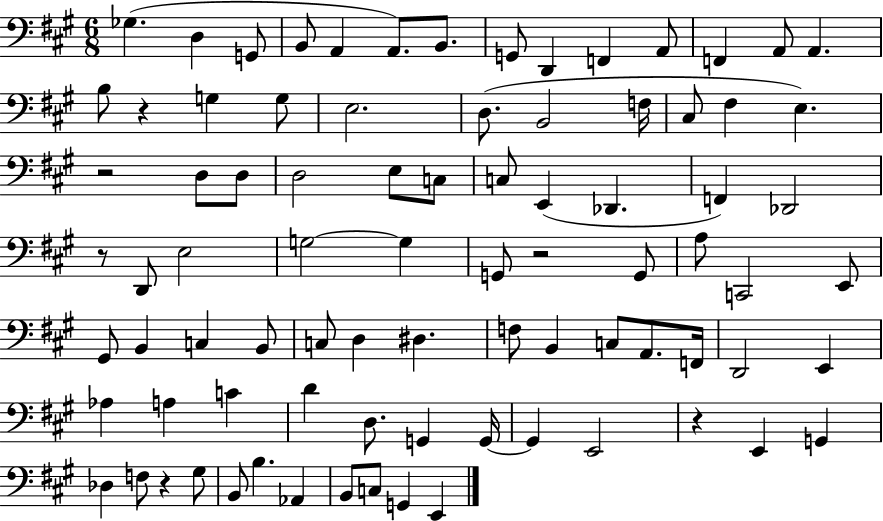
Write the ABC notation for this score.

X:1
T:
M:6/8
L:1/8
K:A clef=bass
(_G,3 D,2 =G,, | B,, A,,2 A,,3/2) B,,3/2 | =G,, D,,2 =F,,2 A,, | =F,,2 A,, A,,3 |
B, z2 =G,2 =G, | E,6 | (D,3/2 B,,4 =F,/2 | C, F,2 E,3) |
z4 D, D, | D,4 E, =C, | =C, (E,,2 _D,,3 | =F,,2) _D,,4 |
z D,, E,4 | =G,4- =G,2 | =G,, z4 =G,, | A, =C,,4 E,, |
G,, B,,2 =C,2 B,, | =C, D,2 ^D,3 | =F, B,,2 =C, A,,3/2 =F,,/2 | D,,4 E,,2 |
_A,2 =A,2 =C2 | D2 D,3/2 =G,,2 =G,,/2- | =G,,2 E,,4 | z2 E,,2 =G,,2 |
_D,2 =F, z2 G, | B,, B,3 _A,,2 | B,, =C, =G,,2 E,,2 |]